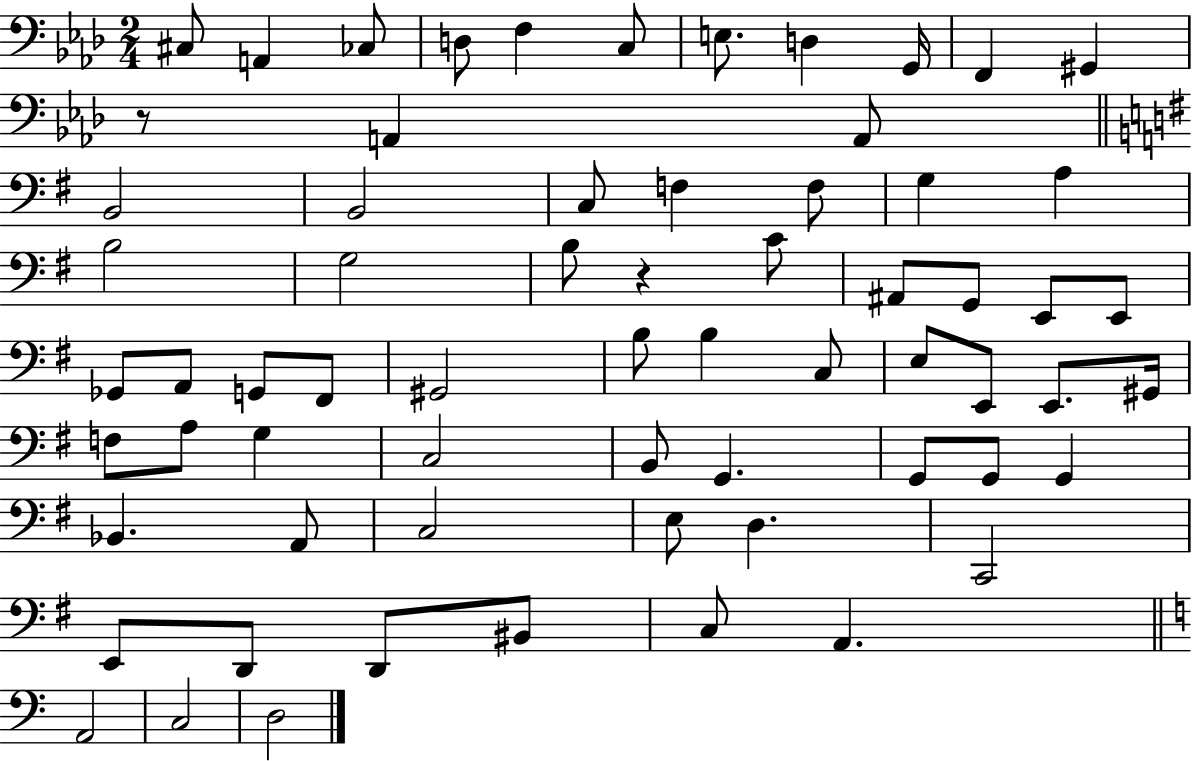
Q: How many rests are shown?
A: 2